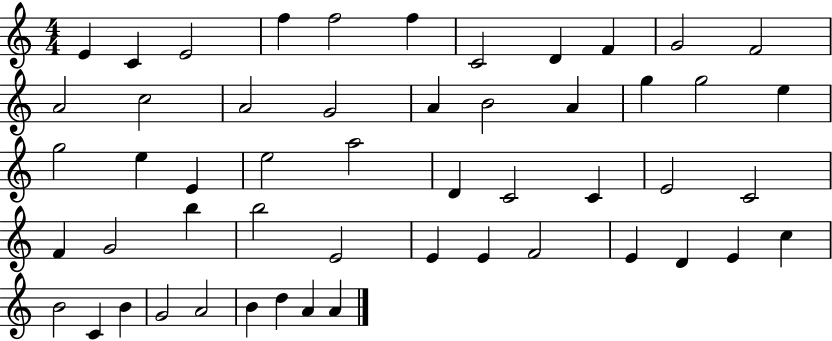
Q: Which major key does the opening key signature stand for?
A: C major